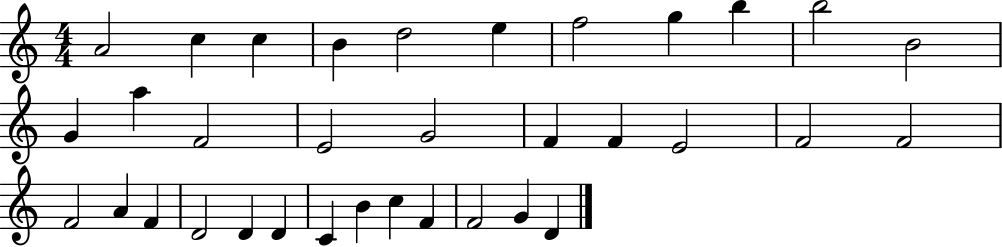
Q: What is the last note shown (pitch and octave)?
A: D4